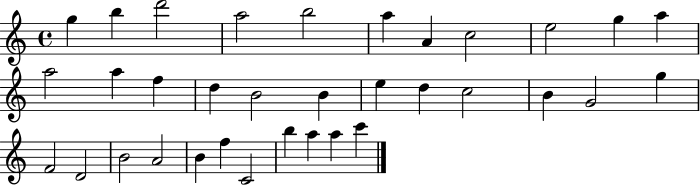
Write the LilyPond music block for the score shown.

{
  \clef treble
  \time 4/4
  \defaultTimeSignature
  \key c \major
  g''4 b''4 d'''2 | a''2 b''2 | a''4 a'4 c''2 | e''2 g''4 a''4 | \break a''2 a''4 f''4 | d''4 b'2 b'4 | e''4 d''4 c''2 | b'4 g'2 g''4 | \break f'2 d'2 | b'2 a'2 | b'4 f''4 c'2 | b''4 a''4 a''4 c'''4 | \break \bar "|."
}